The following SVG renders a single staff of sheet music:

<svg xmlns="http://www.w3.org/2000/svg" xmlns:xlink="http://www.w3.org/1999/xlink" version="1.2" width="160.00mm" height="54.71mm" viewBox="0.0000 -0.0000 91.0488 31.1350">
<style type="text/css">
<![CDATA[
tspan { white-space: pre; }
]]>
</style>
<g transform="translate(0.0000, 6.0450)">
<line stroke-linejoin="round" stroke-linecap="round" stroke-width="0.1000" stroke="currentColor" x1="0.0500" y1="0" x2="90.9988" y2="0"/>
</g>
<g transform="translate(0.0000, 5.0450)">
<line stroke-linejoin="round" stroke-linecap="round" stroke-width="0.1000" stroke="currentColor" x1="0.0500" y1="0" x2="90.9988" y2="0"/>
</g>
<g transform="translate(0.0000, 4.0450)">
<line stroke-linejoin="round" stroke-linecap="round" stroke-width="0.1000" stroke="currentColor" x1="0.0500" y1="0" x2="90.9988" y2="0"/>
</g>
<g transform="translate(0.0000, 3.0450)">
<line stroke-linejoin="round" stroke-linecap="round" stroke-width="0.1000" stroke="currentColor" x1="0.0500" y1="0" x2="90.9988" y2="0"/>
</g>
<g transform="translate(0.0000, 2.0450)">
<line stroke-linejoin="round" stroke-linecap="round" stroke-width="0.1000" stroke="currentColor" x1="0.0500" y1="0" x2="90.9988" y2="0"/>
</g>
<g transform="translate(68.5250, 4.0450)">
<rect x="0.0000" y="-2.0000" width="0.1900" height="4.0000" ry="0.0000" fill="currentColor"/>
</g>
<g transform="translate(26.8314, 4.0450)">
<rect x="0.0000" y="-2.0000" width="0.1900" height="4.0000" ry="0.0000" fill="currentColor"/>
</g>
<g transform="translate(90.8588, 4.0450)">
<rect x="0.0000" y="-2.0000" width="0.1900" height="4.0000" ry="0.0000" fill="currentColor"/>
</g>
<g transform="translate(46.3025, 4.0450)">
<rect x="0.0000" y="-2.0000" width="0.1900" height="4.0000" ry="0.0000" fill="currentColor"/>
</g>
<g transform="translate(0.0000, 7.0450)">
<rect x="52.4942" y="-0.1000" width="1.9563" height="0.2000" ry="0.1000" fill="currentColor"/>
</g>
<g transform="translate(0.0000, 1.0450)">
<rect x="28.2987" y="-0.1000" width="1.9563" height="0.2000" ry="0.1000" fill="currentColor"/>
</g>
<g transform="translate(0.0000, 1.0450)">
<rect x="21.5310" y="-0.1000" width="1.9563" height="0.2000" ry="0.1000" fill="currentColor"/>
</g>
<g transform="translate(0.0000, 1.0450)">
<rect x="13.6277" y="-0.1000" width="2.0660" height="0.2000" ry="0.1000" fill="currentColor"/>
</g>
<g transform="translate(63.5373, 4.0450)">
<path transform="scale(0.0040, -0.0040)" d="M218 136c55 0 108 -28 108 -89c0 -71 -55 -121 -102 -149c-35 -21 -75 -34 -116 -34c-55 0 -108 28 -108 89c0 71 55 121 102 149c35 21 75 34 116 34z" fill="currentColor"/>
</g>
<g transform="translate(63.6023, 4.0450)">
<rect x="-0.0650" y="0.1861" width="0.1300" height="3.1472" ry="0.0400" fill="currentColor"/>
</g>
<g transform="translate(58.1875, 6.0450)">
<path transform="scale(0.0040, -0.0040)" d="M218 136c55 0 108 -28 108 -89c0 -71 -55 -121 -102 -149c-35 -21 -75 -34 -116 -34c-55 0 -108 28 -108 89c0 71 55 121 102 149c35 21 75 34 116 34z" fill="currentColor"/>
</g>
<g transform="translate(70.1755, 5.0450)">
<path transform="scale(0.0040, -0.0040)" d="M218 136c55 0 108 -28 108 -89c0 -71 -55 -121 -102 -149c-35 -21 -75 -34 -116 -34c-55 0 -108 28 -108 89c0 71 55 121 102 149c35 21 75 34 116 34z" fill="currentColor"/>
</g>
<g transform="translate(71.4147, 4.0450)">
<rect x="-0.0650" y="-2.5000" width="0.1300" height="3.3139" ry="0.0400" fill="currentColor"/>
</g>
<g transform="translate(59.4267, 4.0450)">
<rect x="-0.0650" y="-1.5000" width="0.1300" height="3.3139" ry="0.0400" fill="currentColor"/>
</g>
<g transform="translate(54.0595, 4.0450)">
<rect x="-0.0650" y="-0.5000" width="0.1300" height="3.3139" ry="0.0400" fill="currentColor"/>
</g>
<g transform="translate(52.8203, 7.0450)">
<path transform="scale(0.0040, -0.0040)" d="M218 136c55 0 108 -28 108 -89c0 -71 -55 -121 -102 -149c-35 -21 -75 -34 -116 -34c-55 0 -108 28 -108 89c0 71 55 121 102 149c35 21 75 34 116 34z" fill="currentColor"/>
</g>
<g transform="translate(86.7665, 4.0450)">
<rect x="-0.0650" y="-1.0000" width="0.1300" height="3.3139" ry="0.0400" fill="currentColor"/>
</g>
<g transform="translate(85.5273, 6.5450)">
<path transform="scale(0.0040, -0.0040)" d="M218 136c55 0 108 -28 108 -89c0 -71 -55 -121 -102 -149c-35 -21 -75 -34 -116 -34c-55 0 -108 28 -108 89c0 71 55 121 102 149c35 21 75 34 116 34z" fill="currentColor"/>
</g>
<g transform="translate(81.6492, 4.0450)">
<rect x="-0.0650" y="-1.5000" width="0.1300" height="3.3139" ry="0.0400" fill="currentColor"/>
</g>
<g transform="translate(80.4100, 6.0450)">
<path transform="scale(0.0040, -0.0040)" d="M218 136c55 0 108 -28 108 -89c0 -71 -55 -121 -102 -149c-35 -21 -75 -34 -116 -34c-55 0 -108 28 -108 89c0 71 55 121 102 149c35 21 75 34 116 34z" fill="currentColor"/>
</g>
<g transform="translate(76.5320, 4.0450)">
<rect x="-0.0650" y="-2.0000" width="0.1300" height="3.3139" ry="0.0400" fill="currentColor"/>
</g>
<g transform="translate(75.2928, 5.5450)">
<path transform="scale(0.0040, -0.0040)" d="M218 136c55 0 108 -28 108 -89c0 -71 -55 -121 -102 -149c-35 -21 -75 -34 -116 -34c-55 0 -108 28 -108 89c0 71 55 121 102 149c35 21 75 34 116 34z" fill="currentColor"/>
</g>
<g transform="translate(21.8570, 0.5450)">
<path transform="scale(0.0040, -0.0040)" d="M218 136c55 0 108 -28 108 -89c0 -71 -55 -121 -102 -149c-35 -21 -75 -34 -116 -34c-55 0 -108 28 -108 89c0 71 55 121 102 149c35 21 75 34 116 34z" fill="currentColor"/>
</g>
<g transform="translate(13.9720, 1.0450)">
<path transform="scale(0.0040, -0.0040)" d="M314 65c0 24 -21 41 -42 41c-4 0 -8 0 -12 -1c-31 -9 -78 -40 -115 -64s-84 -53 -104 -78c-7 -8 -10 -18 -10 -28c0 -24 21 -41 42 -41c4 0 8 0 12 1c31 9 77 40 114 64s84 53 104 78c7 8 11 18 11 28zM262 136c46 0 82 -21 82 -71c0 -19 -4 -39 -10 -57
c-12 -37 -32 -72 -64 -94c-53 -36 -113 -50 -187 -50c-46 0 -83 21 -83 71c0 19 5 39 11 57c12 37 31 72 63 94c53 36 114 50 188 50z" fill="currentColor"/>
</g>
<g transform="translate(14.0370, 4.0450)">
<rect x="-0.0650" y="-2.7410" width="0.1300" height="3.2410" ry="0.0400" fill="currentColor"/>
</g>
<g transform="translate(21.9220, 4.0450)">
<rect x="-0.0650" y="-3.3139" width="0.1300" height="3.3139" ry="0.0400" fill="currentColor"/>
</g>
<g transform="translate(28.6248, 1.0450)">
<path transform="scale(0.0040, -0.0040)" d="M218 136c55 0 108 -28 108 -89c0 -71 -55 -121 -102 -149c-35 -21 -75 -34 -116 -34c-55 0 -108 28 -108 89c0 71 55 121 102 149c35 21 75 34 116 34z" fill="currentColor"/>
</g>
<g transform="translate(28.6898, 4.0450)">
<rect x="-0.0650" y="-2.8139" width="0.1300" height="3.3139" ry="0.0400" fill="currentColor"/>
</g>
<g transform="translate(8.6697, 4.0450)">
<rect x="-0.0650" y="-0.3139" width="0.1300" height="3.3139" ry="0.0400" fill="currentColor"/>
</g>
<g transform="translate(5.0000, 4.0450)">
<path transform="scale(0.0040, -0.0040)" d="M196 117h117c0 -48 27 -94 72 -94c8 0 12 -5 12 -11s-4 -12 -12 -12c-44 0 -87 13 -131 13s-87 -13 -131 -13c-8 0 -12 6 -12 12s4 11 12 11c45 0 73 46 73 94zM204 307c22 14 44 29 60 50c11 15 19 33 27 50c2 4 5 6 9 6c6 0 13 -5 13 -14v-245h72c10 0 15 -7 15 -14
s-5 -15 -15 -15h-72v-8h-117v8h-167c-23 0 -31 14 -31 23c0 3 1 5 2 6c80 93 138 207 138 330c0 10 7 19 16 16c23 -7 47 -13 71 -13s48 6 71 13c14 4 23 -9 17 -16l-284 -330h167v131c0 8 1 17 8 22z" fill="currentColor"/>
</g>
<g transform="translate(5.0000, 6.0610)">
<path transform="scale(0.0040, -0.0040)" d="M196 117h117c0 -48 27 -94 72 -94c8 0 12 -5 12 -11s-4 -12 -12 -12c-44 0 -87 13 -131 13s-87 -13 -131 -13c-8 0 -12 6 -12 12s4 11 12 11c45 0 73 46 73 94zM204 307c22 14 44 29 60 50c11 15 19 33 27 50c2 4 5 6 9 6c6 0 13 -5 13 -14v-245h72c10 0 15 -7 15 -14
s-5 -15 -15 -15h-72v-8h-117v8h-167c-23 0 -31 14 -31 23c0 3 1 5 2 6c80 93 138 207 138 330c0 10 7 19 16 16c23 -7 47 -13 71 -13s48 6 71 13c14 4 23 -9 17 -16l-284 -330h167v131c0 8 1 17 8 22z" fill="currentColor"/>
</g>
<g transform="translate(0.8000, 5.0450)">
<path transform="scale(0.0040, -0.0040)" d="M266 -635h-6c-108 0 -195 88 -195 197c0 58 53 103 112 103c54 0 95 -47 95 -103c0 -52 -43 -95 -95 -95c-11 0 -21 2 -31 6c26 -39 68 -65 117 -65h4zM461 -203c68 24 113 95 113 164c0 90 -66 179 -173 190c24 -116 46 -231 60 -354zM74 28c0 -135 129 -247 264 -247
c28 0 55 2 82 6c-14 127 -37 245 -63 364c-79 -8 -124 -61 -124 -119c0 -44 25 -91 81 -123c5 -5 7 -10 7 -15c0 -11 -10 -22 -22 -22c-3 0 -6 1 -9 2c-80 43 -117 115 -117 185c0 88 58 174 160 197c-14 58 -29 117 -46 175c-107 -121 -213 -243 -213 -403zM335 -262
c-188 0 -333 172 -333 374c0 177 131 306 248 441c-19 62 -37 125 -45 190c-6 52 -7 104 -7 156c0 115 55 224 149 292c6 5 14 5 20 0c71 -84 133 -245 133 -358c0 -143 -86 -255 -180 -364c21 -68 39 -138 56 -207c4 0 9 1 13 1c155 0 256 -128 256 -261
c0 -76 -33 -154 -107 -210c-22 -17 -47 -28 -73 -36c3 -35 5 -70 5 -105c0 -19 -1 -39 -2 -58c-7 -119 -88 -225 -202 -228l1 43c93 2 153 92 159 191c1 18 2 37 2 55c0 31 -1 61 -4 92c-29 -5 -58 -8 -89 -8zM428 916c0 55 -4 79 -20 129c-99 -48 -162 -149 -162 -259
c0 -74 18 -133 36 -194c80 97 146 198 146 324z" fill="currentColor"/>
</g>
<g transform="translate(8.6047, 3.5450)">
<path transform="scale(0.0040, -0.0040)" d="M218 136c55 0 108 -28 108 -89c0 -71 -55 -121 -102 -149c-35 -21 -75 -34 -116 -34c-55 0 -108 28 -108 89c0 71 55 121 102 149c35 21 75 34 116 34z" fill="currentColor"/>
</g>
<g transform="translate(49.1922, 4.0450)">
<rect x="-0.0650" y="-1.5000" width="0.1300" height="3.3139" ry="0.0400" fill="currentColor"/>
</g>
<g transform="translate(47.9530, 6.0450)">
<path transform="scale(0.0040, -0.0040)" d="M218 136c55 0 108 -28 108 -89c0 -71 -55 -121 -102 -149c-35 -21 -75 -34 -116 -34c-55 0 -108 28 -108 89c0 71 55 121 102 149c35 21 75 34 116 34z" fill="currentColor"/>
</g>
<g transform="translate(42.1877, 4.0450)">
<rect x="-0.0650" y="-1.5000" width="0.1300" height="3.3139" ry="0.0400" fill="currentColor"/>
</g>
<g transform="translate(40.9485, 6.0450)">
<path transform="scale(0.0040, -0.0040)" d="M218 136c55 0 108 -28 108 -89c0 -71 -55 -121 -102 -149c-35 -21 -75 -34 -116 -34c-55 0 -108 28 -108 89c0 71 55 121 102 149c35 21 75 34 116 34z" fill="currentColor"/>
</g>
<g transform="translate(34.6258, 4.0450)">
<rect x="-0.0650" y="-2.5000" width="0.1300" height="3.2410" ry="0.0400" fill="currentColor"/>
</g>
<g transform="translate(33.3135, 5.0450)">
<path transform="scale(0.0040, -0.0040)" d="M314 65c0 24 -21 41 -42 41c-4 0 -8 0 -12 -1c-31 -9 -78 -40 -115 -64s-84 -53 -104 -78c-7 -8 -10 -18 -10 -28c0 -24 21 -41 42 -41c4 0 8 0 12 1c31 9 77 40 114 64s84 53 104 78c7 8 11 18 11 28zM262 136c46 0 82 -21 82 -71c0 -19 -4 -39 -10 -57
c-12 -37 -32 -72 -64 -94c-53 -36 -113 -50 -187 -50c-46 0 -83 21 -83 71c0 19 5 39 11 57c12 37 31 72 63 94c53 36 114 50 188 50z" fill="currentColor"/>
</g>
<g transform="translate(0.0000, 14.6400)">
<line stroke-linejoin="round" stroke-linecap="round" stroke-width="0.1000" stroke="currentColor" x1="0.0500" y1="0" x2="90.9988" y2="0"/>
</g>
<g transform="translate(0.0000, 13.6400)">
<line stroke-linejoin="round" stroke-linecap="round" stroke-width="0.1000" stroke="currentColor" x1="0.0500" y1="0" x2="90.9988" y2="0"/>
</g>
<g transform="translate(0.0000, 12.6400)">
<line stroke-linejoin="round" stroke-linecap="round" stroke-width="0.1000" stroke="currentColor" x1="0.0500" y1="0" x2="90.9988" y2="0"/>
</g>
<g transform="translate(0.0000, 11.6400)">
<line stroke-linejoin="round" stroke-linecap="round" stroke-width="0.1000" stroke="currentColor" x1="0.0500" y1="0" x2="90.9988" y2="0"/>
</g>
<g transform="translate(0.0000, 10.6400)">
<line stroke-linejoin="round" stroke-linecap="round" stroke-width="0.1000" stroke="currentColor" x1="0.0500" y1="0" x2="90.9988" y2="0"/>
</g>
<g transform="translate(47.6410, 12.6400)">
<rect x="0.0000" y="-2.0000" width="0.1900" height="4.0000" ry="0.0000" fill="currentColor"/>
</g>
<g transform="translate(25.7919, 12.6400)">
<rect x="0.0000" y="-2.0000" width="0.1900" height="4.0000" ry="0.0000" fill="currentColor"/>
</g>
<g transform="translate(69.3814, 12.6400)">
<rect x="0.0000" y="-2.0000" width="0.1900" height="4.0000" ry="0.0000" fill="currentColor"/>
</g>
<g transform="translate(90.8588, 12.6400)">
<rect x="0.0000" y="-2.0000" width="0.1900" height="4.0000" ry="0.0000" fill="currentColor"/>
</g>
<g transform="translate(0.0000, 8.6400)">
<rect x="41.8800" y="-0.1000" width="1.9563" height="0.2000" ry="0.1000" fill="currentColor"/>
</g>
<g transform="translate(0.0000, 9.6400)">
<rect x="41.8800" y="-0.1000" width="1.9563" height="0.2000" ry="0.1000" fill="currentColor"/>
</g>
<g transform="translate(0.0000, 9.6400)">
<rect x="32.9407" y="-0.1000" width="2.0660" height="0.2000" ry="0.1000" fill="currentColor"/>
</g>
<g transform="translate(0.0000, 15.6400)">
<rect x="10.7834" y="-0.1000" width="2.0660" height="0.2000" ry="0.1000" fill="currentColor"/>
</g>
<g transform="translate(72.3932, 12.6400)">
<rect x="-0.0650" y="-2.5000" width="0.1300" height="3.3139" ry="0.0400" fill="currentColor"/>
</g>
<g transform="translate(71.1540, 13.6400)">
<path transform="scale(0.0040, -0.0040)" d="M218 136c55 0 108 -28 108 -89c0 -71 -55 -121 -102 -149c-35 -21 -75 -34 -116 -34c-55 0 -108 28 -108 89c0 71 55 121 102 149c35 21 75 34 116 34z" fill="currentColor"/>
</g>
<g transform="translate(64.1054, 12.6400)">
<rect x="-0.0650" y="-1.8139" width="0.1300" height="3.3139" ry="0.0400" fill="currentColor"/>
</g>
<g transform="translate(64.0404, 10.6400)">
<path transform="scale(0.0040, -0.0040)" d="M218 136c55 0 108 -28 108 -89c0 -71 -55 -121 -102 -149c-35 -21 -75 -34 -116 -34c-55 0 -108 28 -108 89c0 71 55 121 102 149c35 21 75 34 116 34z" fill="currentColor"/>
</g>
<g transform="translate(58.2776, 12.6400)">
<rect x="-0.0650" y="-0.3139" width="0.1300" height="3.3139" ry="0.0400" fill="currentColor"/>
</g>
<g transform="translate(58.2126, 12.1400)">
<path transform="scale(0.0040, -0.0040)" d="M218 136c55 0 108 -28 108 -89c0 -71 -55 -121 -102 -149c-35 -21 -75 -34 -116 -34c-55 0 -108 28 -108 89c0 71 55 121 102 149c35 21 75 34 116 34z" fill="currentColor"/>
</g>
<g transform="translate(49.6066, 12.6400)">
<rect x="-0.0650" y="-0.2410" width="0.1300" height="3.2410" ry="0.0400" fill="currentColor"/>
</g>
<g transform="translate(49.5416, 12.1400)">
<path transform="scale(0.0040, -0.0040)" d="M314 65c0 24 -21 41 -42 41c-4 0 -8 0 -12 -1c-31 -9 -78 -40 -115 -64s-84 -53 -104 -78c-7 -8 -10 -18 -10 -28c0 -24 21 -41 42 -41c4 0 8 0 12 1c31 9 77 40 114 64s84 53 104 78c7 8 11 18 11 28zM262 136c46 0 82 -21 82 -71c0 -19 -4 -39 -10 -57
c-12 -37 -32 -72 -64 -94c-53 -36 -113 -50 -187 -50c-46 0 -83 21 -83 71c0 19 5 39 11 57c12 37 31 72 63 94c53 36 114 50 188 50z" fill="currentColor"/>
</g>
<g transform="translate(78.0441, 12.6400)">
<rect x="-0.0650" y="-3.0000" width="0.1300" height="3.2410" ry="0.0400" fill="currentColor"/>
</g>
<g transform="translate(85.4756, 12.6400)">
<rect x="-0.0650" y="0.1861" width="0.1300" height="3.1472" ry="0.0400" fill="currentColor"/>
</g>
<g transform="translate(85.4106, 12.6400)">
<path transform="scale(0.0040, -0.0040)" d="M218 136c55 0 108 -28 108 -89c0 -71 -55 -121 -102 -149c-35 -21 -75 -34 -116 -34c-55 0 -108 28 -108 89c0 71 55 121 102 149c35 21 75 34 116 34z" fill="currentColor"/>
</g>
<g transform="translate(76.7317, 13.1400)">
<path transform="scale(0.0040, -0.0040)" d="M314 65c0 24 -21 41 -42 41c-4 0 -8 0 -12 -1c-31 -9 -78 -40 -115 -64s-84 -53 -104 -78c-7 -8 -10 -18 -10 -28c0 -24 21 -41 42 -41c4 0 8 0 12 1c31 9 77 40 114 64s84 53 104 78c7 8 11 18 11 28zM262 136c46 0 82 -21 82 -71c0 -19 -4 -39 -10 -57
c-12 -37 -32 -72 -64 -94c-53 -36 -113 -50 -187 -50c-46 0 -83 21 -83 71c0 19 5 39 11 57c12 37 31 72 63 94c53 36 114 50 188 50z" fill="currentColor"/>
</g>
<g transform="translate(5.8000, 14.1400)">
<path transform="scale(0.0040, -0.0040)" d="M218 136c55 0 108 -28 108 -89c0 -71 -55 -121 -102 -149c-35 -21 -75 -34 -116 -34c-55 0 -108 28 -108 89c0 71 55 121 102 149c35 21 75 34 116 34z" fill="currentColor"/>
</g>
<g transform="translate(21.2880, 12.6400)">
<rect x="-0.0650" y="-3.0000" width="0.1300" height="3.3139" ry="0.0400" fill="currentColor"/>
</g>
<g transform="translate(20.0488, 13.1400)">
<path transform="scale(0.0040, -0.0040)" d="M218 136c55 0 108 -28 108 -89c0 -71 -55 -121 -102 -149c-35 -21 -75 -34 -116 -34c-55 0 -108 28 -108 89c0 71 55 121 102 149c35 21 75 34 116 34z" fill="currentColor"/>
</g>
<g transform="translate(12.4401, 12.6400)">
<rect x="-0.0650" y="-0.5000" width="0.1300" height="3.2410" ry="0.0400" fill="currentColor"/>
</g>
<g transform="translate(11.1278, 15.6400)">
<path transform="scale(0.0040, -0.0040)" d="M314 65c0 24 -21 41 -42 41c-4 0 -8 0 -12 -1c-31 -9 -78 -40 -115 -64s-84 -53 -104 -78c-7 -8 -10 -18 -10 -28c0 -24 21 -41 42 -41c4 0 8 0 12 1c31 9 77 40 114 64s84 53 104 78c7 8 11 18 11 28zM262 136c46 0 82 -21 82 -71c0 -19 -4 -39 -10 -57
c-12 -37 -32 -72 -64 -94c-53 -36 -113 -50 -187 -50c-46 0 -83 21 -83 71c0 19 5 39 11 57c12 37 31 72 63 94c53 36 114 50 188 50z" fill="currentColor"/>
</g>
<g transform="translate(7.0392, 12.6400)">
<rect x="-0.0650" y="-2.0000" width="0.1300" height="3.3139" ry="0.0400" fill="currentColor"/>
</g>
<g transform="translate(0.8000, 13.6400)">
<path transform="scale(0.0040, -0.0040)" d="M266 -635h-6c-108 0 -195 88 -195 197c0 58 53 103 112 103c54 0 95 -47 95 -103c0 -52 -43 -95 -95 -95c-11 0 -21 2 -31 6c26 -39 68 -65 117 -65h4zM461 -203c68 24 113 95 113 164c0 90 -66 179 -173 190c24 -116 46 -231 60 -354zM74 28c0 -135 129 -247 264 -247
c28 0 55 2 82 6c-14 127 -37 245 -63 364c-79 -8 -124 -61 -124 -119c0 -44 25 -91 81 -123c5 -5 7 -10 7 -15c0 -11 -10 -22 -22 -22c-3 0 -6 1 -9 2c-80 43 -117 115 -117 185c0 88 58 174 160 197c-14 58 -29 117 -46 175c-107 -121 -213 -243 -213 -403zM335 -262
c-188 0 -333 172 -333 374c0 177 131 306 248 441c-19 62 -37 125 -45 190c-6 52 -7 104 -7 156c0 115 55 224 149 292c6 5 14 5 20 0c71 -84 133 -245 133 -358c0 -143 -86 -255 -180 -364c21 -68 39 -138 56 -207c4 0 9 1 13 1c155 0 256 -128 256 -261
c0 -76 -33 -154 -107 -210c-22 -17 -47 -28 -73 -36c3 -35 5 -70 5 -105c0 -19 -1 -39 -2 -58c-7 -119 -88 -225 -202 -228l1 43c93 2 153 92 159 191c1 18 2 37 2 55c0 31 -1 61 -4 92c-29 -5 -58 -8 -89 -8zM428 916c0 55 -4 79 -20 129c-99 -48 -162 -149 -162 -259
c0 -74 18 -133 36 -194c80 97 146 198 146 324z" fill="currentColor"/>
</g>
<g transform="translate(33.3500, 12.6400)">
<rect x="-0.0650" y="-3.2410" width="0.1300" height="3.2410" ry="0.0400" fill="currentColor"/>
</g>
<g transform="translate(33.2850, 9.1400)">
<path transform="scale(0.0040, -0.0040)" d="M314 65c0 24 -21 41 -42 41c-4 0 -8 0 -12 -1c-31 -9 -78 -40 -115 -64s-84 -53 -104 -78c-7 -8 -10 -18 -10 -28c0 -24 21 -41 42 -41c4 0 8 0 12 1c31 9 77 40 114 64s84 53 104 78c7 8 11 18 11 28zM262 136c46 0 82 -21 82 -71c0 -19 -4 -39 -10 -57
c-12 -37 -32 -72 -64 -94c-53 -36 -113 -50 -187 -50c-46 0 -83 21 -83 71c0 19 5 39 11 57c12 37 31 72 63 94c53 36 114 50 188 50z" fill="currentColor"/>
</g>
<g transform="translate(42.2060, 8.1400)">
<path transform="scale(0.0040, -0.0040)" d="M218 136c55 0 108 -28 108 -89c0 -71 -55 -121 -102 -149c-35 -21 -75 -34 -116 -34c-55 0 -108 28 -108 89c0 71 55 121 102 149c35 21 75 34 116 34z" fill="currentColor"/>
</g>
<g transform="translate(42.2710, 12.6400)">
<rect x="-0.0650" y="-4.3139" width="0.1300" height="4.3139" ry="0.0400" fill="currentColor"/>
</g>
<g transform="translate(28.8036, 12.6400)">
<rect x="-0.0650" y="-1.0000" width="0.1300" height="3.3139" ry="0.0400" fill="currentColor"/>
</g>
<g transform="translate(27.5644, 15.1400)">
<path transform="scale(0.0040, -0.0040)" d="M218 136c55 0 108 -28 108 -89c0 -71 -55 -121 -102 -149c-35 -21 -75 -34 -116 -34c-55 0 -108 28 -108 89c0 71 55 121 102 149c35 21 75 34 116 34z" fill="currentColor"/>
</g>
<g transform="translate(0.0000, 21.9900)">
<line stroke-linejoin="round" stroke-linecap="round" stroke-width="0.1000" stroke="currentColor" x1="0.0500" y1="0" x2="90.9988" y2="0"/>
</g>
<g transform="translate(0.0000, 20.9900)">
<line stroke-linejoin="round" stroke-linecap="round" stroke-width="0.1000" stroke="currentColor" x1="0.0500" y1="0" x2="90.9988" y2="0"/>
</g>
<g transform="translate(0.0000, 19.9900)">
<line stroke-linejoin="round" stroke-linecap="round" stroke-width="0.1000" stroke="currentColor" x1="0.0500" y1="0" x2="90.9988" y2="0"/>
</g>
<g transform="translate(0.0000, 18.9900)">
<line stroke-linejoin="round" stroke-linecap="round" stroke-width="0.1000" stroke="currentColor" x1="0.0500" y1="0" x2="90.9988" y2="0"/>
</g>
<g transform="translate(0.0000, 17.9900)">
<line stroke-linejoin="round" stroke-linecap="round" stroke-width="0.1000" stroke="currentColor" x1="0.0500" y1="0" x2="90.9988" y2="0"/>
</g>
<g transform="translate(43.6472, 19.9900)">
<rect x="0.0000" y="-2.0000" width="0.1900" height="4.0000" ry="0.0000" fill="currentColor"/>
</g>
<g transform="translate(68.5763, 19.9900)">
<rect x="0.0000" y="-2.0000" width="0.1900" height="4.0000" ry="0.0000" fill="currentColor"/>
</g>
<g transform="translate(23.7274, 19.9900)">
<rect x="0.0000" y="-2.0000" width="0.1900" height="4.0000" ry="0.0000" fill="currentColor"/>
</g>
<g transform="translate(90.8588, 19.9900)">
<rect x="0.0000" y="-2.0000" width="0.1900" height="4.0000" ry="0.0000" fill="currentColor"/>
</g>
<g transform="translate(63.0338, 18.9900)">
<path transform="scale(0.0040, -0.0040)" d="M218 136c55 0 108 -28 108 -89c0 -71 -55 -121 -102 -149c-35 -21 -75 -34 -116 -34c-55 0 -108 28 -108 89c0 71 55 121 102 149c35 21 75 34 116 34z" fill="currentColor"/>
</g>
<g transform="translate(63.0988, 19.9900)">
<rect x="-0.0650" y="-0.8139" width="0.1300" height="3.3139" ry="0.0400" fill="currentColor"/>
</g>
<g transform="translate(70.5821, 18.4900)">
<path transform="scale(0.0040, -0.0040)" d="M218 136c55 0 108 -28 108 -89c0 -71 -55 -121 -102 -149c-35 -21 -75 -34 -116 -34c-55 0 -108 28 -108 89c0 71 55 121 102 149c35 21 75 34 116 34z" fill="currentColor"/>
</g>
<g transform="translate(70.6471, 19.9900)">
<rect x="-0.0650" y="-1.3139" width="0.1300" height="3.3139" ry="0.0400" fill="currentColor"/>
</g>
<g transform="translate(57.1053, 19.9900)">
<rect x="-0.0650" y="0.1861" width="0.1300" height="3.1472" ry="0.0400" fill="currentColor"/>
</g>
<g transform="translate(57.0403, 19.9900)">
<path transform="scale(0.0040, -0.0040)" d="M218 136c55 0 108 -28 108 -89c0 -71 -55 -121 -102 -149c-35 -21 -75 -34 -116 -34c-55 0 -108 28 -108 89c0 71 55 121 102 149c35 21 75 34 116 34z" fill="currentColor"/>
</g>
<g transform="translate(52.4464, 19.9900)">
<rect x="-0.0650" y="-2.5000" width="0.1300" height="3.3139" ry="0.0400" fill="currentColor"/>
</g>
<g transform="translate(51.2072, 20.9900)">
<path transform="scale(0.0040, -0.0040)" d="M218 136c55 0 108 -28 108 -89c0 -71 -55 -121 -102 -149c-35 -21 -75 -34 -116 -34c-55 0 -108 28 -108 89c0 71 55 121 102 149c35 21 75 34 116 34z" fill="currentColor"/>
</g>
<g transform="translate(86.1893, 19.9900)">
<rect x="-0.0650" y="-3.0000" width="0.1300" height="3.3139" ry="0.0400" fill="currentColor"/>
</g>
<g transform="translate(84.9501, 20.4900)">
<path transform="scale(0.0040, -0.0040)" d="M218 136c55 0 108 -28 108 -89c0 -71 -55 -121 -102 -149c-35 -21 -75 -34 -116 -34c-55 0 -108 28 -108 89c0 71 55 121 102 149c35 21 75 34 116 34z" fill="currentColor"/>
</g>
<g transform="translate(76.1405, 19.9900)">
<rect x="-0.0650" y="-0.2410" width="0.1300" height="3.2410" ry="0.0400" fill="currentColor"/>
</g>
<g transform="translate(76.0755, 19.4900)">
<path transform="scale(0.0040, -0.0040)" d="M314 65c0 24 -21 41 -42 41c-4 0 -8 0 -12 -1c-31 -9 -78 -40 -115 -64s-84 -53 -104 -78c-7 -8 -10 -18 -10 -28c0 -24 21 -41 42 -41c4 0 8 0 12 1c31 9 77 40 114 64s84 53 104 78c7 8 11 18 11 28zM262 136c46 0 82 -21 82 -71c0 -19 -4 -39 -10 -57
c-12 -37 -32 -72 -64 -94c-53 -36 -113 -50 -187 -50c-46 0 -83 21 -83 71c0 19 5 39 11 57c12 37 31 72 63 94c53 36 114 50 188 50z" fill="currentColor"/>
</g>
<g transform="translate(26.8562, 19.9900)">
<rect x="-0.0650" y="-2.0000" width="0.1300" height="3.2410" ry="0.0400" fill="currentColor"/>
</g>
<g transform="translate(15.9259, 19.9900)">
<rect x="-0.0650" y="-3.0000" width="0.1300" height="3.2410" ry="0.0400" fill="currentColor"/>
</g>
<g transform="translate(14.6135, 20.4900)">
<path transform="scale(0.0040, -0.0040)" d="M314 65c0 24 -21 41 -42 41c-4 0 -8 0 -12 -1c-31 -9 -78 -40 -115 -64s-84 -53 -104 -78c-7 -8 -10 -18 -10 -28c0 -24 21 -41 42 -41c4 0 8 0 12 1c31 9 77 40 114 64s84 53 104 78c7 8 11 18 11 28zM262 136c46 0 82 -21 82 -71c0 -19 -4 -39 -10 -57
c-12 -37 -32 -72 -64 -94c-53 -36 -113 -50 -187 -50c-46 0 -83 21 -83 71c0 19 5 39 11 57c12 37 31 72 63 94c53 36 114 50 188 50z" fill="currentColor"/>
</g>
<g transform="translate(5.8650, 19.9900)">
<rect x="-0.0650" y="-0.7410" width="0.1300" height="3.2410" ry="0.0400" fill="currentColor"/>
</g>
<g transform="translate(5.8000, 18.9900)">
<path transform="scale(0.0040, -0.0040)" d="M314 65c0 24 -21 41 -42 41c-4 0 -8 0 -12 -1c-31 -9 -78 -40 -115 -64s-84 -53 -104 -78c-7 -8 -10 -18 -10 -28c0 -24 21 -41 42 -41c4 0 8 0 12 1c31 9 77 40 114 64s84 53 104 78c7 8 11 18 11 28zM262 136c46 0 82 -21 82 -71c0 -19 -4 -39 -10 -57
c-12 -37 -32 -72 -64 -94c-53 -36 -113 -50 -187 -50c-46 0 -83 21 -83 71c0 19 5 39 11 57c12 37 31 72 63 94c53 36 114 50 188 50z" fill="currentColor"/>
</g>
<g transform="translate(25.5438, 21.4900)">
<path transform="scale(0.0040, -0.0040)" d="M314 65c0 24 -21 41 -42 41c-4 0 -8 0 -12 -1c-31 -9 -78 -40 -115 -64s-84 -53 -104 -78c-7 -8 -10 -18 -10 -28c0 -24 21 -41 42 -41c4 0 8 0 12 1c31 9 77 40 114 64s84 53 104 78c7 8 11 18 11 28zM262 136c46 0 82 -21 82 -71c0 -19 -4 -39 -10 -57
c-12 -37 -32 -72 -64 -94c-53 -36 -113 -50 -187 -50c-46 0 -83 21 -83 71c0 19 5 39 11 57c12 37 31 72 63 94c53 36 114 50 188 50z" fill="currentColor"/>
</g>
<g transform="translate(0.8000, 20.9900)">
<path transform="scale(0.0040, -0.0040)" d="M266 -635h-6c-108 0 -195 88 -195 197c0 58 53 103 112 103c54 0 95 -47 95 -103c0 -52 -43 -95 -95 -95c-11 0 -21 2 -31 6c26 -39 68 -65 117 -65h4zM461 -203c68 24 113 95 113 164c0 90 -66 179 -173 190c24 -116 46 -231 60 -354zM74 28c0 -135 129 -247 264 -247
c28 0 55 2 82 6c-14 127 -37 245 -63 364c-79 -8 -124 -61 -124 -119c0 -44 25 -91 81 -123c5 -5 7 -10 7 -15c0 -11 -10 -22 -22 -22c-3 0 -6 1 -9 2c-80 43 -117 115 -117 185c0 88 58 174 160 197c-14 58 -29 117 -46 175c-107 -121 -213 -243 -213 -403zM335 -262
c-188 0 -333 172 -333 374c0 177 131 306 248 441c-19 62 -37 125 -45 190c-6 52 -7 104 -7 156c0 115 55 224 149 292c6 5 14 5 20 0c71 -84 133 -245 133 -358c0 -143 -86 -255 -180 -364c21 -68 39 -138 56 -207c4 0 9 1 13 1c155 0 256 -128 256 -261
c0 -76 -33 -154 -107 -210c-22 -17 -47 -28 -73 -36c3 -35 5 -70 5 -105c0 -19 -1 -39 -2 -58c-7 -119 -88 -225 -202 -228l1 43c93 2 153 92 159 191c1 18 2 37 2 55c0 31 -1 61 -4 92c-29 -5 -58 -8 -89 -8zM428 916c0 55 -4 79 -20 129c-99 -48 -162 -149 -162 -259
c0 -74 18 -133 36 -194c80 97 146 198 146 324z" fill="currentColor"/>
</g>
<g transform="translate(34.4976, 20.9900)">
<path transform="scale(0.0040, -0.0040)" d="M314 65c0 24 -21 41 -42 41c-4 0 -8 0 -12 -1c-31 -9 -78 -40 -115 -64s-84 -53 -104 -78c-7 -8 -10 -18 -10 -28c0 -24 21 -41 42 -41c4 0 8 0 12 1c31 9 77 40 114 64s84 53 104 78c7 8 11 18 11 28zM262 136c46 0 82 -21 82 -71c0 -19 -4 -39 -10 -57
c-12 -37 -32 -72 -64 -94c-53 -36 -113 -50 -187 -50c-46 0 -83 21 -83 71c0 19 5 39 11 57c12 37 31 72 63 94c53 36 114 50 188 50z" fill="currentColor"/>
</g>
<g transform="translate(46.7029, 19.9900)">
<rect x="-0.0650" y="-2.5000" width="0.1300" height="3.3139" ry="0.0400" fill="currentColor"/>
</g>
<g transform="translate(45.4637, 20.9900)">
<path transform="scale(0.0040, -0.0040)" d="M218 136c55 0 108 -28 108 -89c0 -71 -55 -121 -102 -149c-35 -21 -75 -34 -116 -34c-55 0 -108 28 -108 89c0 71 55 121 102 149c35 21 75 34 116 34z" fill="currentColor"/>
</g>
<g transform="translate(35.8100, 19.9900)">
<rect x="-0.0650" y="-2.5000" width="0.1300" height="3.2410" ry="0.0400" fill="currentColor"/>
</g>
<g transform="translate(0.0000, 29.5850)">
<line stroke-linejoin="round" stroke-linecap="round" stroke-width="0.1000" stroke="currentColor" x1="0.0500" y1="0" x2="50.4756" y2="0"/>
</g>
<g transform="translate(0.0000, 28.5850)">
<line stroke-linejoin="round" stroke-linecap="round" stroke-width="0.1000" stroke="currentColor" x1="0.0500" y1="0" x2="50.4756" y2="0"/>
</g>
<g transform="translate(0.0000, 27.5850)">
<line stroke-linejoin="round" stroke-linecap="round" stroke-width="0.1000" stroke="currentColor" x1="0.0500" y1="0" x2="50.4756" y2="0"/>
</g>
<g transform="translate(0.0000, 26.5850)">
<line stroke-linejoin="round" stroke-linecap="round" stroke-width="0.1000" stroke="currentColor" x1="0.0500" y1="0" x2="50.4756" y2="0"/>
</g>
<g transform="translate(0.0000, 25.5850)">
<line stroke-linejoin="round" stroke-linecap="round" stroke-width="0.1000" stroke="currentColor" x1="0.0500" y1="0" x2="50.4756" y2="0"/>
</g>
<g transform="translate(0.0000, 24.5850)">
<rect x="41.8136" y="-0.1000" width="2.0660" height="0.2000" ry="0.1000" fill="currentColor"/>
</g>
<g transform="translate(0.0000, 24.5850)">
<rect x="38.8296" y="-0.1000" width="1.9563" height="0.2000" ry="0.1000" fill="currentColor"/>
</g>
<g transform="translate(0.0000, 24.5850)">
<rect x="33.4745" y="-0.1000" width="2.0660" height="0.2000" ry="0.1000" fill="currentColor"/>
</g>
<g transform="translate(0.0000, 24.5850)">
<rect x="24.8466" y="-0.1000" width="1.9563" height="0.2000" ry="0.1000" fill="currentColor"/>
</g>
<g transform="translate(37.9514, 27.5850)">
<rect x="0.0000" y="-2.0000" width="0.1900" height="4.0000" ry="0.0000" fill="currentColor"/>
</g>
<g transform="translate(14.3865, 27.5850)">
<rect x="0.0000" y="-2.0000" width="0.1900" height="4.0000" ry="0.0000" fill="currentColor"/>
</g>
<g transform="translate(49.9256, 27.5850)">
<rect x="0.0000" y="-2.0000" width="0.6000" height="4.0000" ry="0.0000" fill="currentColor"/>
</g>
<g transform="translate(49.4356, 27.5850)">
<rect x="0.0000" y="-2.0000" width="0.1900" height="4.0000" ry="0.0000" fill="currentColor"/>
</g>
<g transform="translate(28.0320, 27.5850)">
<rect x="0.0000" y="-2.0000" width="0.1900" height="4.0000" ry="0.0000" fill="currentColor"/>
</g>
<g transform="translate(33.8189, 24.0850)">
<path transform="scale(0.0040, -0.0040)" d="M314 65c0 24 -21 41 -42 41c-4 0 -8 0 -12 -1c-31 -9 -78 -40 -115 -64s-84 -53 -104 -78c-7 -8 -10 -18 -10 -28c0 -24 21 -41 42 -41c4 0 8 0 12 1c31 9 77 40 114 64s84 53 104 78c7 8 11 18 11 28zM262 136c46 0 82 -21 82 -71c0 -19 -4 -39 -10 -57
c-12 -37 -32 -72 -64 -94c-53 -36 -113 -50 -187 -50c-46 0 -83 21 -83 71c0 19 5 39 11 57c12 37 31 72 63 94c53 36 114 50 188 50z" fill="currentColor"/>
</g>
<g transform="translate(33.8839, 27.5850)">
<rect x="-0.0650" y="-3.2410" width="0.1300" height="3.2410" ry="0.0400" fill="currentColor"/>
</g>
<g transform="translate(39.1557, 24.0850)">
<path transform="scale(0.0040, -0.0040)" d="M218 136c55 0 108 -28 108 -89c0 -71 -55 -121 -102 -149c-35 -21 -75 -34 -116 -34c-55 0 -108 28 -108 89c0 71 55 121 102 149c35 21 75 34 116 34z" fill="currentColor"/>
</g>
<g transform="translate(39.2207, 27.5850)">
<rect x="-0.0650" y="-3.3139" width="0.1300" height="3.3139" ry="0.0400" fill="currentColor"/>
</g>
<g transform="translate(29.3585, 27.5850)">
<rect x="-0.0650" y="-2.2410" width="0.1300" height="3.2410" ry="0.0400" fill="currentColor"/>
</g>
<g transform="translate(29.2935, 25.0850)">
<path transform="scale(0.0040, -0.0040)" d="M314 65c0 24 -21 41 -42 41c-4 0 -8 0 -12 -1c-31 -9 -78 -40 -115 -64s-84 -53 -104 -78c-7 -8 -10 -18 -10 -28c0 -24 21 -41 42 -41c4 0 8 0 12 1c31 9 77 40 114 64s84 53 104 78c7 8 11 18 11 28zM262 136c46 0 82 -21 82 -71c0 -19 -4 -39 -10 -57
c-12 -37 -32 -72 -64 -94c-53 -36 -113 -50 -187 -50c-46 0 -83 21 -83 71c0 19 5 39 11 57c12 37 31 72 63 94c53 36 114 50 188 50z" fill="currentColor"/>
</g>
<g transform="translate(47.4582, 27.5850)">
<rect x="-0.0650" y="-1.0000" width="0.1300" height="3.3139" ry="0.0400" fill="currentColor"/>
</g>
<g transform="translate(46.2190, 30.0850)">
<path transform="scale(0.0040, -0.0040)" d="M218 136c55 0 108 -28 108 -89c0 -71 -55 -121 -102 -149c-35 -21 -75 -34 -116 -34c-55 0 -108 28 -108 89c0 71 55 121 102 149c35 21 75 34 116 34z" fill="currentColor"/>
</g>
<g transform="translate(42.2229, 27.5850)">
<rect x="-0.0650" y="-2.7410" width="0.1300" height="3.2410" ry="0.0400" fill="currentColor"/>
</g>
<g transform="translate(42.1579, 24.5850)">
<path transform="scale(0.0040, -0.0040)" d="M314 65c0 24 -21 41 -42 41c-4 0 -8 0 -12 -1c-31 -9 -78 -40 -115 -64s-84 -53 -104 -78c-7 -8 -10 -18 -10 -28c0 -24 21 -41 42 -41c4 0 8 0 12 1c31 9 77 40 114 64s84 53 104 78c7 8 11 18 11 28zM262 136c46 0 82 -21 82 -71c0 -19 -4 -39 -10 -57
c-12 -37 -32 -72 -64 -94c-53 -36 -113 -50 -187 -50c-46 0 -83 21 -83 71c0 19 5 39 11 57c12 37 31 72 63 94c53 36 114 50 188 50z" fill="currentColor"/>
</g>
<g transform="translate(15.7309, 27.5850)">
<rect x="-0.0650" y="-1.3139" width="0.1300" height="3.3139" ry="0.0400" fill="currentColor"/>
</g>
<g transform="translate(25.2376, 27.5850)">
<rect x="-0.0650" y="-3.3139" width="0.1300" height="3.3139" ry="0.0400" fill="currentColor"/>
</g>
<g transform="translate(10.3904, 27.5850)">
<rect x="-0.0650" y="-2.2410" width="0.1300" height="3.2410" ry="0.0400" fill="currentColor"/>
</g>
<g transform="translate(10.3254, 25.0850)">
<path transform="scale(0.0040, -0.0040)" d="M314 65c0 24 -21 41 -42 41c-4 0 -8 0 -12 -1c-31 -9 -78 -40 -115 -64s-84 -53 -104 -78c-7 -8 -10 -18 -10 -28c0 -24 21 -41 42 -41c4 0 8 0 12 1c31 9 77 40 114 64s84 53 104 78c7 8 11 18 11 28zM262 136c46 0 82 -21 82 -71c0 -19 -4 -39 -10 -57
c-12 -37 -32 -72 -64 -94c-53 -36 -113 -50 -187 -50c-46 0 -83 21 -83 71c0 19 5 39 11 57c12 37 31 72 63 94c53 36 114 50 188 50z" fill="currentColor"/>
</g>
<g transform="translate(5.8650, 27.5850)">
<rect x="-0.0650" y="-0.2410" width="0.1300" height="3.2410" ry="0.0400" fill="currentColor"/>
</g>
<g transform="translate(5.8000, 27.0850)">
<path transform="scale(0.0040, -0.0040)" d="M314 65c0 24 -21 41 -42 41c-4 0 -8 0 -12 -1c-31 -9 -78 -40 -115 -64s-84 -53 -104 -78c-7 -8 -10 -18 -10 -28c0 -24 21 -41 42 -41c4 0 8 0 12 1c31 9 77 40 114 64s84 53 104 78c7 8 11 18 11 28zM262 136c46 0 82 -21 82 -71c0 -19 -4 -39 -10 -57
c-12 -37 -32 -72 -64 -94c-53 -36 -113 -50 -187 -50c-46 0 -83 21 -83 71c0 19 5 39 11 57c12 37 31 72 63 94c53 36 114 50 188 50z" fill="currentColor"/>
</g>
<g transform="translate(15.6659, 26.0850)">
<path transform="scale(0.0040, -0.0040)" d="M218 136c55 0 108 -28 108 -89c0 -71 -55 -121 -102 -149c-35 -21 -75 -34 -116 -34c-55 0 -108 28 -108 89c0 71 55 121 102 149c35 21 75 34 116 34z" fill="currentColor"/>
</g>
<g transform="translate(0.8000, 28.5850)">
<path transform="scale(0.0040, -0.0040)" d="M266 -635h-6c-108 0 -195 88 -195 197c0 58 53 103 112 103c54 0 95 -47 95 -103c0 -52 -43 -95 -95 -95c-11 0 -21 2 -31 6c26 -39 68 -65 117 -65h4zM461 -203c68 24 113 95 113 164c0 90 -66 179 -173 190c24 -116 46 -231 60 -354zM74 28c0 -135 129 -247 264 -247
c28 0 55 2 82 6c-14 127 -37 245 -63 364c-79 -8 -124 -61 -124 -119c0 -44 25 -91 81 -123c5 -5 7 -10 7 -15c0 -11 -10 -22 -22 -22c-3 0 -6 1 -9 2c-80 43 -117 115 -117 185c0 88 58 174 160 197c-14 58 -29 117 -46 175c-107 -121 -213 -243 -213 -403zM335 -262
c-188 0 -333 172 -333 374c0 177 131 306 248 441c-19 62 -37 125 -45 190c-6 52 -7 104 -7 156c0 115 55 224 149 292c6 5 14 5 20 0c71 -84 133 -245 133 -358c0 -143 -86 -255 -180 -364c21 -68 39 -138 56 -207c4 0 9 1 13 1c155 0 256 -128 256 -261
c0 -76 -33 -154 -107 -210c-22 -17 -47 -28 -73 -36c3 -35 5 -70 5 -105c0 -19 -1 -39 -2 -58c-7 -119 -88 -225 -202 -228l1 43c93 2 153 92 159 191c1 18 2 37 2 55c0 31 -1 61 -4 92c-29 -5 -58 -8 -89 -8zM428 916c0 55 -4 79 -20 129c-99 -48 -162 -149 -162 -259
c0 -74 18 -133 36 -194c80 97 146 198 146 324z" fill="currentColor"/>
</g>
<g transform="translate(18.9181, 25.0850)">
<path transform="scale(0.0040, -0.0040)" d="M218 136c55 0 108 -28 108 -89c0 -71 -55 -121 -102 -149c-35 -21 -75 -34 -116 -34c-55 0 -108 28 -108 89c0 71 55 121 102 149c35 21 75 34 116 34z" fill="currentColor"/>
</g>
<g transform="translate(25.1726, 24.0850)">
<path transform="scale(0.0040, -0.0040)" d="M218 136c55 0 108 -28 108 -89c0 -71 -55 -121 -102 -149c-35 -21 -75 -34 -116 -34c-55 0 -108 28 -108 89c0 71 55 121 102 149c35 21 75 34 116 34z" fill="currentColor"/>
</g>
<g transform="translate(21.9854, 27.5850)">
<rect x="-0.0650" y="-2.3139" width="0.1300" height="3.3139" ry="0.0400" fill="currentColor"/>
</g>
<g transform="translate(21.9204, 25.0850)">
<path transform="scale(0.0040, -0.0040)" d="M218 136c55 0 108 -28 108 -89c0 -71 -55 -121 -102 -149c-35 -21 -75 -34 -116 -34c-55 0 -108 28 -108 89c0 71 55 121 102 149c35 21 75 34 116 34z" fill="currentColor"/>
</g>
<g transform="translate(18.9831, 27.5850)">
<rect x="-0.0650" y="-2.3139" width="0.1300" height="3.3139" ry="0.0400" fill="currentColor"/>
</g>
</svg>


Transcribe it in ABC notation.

X:1
T:
M:4/4
L:1/8
K:C
c2 a4 b2 | a2 G4 E2 | E2 C2 E2 B2 | G2 F2 E2 D2 |
F2 C4 A2 | D2 b4 d'2 | c4 c2 f2 | G2 A4 B2 |
d4 A4 | F4 G4 | G2 G2 B2 d2 | e2 c4 A2 |
c4 g4 | e2 g2 g2 b2 | g4 b4 | b2 a4 D2 |]